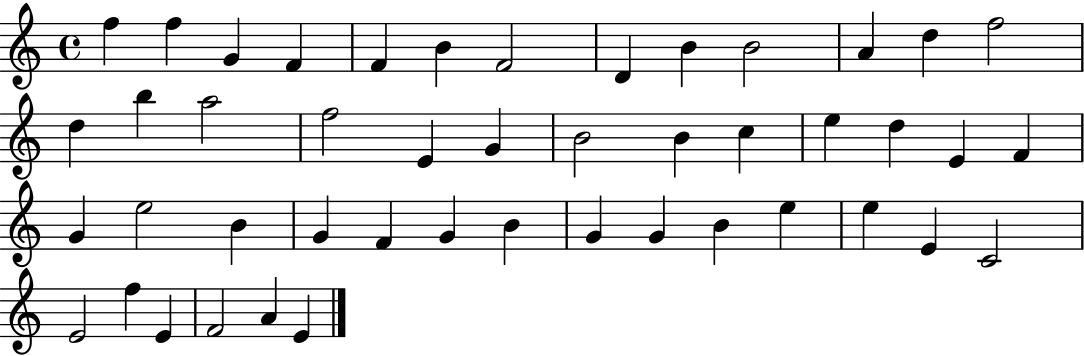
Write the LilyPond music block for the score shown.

{
  \clef treble
  \time 4/4
  \defaultTimeSignature
  \key c \major
  f''4 f''4 g'4 f'4 | f'4 b'4 f'2 | d'4 b'4 b'2 | a'4 d''4 f''2 | \break d''4 b''4 a''2 | f''2 e'4 g'4 | b'2 b'4 c''4 | e''4 d''4 e'4 f'4 | \break g'4 e''2 b'4 | g'4 f'4 g'4 b'4 | g'4 g'4 b'4 e''4 | e''4 e'4 c'2 | \break e'2 f''4 e'4 | f'2 a'4 e'4 | \bar "|."
}